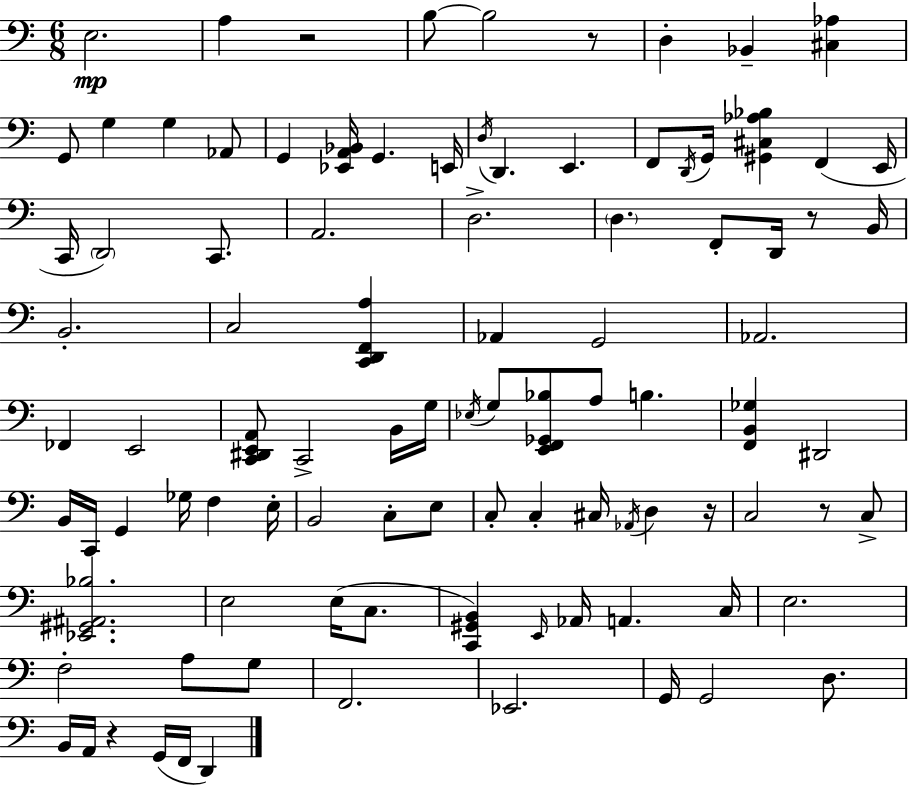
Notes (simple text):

E3/h. A3/q R/h B3/e B3/h R/e D3/q Bb2/q [C#3,Ab3]/q G2/e G3/q G3/q Ab2/e G2/q [Eb2,A2,Bb2]/s G2/q. E2/s {D3/s} D2/q. E2/q. F2/e {D2/s} G2/s [G#2,C#3,Ab3,Bb3]/q F2/q E2/s C2/s D2/h C2/e. A2/h. D3/h. D3/q. F2/e D2/s R/e B2/s B2/h. C3/h [C2,D2,F2,A3]/q Ab2/q G2/h Ab2/h. Fb2/q E2/h [C2,D#2,E2,A2]/e C2/h B2/s G3/s {Eb3/s} G3/e [E2,F2,Gb2,Bb3]/e A3/e B3/q. [F2,B2,Gb3]/q D#2/h B2/s C2/s G2/q Gb3/s F3/q E3/s B2/h C3/e E3/e C3/e C3/q C#3/s {Ab2/s} D3/q R/s C3/h R/e C3/e [Eb2,G#2,A#2,Bb3]/h. E3/h E3/s C3/e. [C2,G#2,B2]/q {E2/s} Ab2/s A2/q. C3/s E3/h. F3/h A3/e G3/e F2/h. Eb2/h. G2/s G2/h D3/e. B2/s A2/s R/q G2/s F2/s D2/q